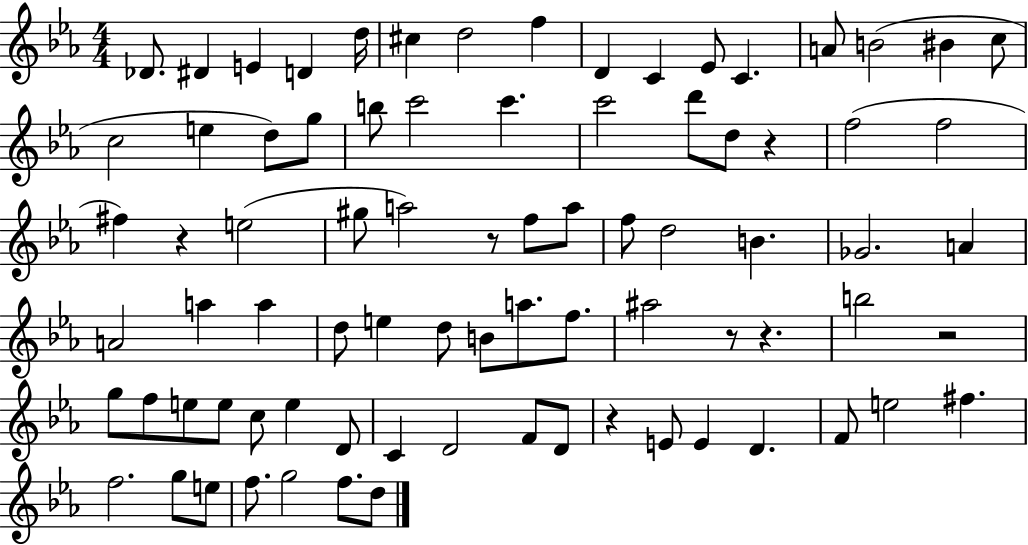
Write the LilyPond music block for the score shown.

{
  \clef treble
  \numericTimeSignature
  \time 4/4
  \key ees \major
  des'8. dis'4 e'4 d'4 d''16 | cis''4 d''2 f''4 | d'4 c'4 ees'8 c'4. | a'8 b'2( bis'4 c''8 | \break c''2 e''4 d''8) g''8 | b''8 c'''2 c'''4. | c'''2 d'''8 d''8 r4 | f''2( f''2 | \break fis''4) r4 e''2( | gis''8 a''2) r8 f''8 a''8 | f''8 d''2 b'4. | ges'2. a'4 | \break a'2 a''4 a''4 | d''8 e''4 d''8 b'8 a''8. f''8. | ais''2 r8 r4. | b''2 r2 | \break g''8 f''8 e''8 e''8 c''8 e''4 d'8 | c'4 d'2 f'8 d'8 | r4 e'8 e'4 d'4. | f'8 e''2 fis''4. | \break f''2. g''8 e''8 | f''8. g''2 f''8. d''8 | \bar "|."
}